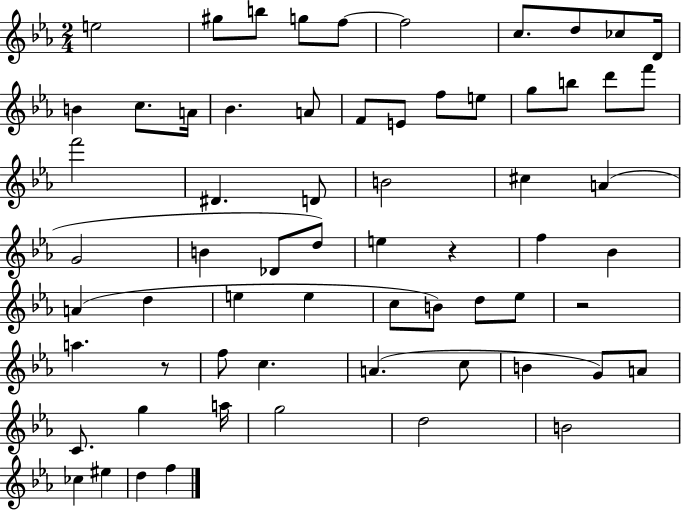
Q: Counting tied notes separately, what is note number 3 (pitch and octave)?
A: B5